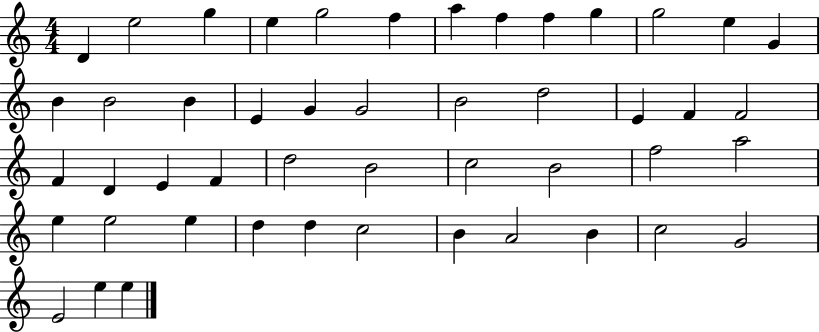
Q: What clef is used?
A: treble